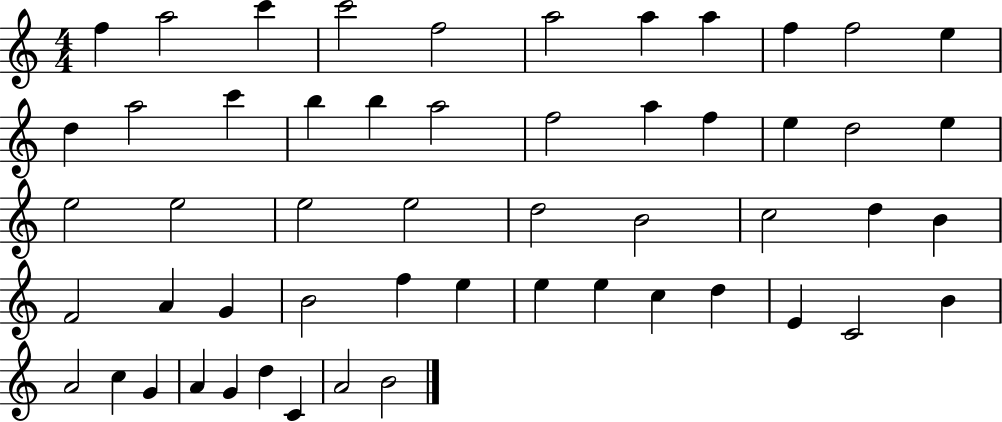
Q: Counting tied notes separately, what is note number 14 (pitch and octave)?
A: C6